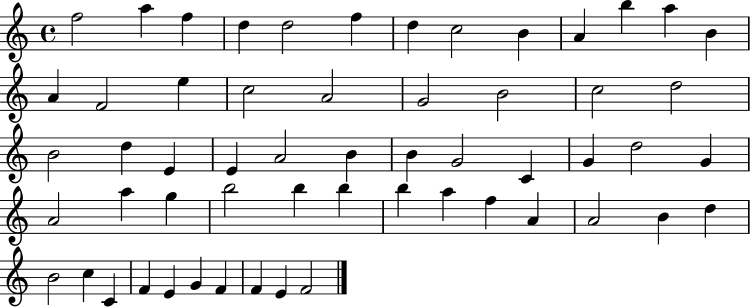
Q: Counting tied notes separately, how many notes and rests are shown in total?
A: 57